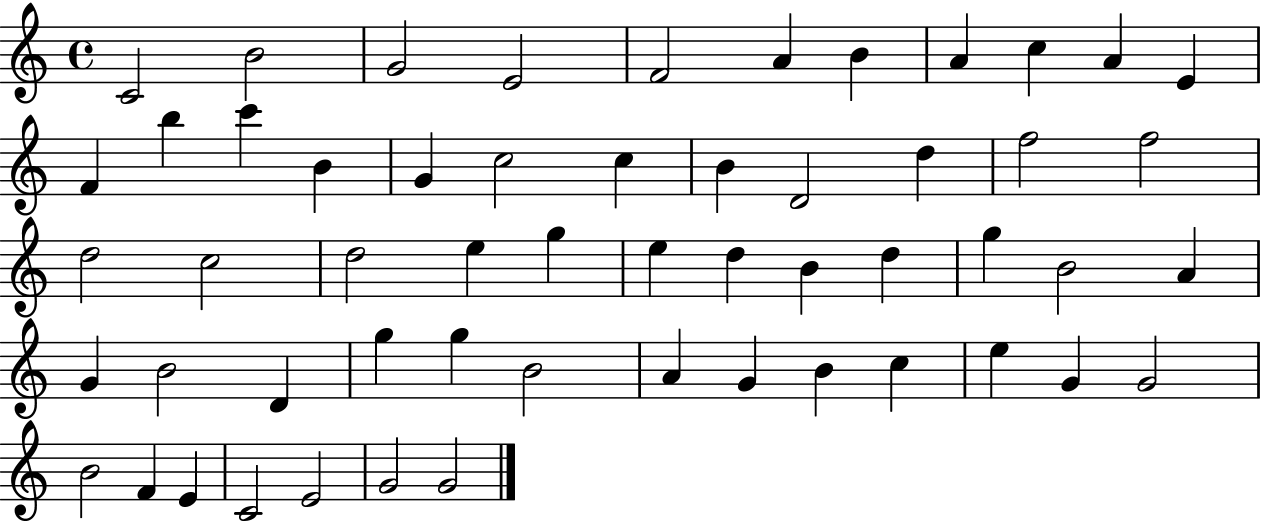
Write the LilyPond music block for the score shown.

{
  \clef treble
  \time 4/4
  \defaultTimeSignature
  \key c \major
  c'2 b'2 | g'2 e'2 | f'2 a'4 b'4 | a'4 c''4 a'4 e'4 | \break f'4 b''4 c'''4 b'4 | g'4 c''2 c''4 | b'4 d'2 d''4 | f''2 f''2 | \break d''2 c''2 | d''2 e''4 g''4 | e''4 d''4 b'4 d''4 | g''4 b'2 a'4 | \break g'4 b'2 d'4 | g''4 g''4 b'2 | a'4 g'4 b'4 c''4 | e''4 g'4 g'2 | \break b'2 f'4 e'4 | c'2 e'2 | g'2 g'2 | \bar "|."
}